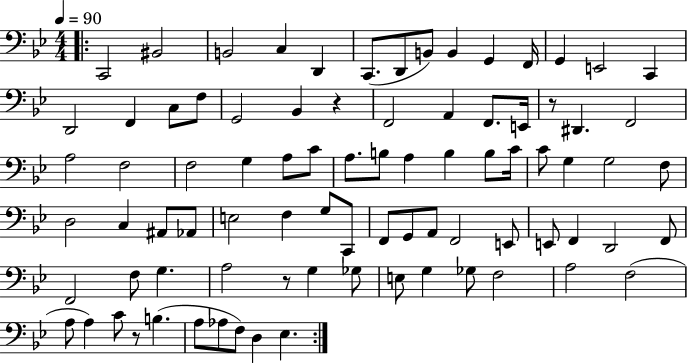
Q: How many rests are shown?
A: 4